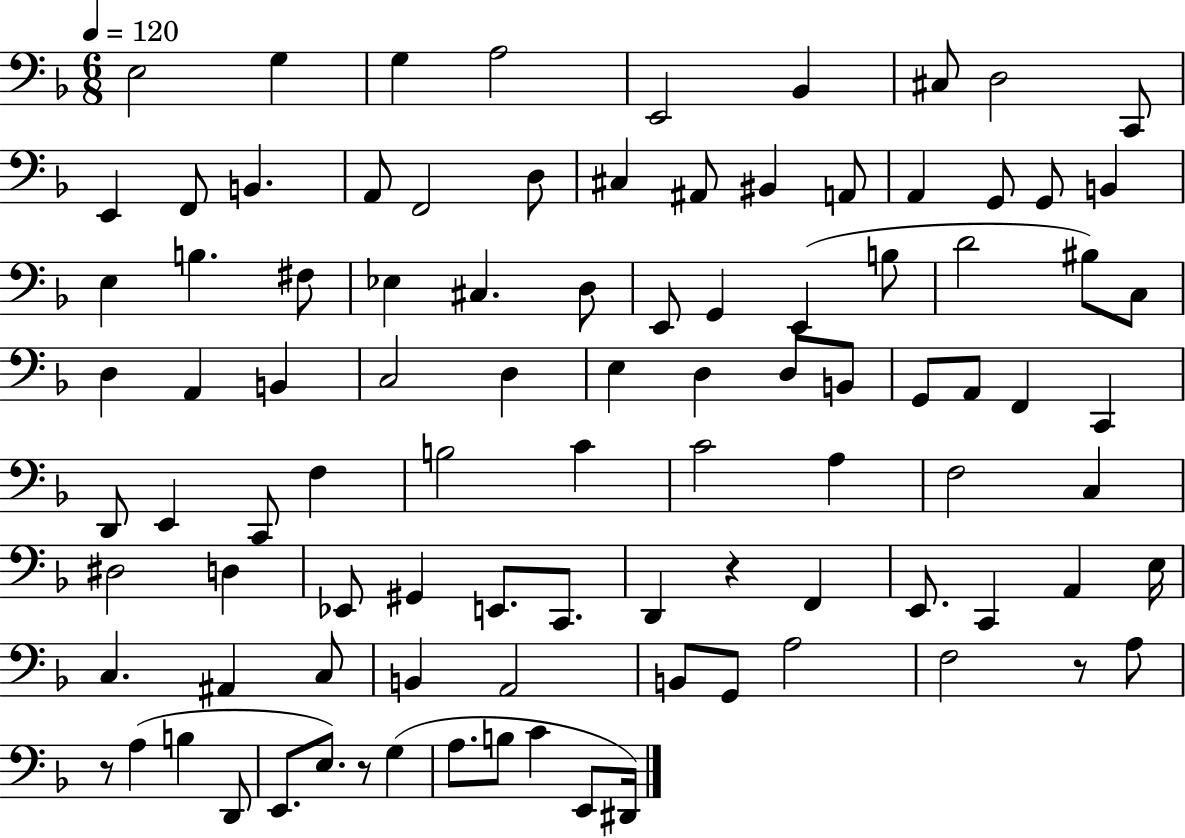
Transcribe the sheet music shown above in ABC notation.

X:1
T:
M:6/8
L:1/8
Q:1/4=120
K:F clef=bass
E,4 G,2 | G,2 A,4 | E,,4 B,,2 | ^C, D,4 =C,, |
E,,2 F,, =B,,3 | A,, F,,4 D, | ^C,2 ^A,, ^B,,2 =A,, | A,,2 G,, G,, =B,,2 |
E,2 =B,3 ^F, | _E,2 ^C,3 D, | E,, G,,2 (E,,2 =B, | D4 ^B,) C, |
D,2 A,,2 =B,,2 | C,4 D,2 | E,2 D,2 D, =B,, | G,, A,, F,,2 C,,2 |
D,, E,,2 C,, F,2 | =B,4 C2 | C4 A,2 | F,4 C,2 |
^D,4 =D,2 | _E,, ^G,,2 =E,,3/2 C,,3/2 | D,,2 z2 F,,2 | E,,3/2 C,,2 A,,2 E,/2 |
C,3 ^A,,2 C, | =B,,2 A,,4 | =B,, G,, A,4 | F,4 z A, |
z (A,2 =B,2 D,, | E,,3/2 E,3/2) z (G,2 | A,3/2 =B, C2 E,, ^D,,/2) |]